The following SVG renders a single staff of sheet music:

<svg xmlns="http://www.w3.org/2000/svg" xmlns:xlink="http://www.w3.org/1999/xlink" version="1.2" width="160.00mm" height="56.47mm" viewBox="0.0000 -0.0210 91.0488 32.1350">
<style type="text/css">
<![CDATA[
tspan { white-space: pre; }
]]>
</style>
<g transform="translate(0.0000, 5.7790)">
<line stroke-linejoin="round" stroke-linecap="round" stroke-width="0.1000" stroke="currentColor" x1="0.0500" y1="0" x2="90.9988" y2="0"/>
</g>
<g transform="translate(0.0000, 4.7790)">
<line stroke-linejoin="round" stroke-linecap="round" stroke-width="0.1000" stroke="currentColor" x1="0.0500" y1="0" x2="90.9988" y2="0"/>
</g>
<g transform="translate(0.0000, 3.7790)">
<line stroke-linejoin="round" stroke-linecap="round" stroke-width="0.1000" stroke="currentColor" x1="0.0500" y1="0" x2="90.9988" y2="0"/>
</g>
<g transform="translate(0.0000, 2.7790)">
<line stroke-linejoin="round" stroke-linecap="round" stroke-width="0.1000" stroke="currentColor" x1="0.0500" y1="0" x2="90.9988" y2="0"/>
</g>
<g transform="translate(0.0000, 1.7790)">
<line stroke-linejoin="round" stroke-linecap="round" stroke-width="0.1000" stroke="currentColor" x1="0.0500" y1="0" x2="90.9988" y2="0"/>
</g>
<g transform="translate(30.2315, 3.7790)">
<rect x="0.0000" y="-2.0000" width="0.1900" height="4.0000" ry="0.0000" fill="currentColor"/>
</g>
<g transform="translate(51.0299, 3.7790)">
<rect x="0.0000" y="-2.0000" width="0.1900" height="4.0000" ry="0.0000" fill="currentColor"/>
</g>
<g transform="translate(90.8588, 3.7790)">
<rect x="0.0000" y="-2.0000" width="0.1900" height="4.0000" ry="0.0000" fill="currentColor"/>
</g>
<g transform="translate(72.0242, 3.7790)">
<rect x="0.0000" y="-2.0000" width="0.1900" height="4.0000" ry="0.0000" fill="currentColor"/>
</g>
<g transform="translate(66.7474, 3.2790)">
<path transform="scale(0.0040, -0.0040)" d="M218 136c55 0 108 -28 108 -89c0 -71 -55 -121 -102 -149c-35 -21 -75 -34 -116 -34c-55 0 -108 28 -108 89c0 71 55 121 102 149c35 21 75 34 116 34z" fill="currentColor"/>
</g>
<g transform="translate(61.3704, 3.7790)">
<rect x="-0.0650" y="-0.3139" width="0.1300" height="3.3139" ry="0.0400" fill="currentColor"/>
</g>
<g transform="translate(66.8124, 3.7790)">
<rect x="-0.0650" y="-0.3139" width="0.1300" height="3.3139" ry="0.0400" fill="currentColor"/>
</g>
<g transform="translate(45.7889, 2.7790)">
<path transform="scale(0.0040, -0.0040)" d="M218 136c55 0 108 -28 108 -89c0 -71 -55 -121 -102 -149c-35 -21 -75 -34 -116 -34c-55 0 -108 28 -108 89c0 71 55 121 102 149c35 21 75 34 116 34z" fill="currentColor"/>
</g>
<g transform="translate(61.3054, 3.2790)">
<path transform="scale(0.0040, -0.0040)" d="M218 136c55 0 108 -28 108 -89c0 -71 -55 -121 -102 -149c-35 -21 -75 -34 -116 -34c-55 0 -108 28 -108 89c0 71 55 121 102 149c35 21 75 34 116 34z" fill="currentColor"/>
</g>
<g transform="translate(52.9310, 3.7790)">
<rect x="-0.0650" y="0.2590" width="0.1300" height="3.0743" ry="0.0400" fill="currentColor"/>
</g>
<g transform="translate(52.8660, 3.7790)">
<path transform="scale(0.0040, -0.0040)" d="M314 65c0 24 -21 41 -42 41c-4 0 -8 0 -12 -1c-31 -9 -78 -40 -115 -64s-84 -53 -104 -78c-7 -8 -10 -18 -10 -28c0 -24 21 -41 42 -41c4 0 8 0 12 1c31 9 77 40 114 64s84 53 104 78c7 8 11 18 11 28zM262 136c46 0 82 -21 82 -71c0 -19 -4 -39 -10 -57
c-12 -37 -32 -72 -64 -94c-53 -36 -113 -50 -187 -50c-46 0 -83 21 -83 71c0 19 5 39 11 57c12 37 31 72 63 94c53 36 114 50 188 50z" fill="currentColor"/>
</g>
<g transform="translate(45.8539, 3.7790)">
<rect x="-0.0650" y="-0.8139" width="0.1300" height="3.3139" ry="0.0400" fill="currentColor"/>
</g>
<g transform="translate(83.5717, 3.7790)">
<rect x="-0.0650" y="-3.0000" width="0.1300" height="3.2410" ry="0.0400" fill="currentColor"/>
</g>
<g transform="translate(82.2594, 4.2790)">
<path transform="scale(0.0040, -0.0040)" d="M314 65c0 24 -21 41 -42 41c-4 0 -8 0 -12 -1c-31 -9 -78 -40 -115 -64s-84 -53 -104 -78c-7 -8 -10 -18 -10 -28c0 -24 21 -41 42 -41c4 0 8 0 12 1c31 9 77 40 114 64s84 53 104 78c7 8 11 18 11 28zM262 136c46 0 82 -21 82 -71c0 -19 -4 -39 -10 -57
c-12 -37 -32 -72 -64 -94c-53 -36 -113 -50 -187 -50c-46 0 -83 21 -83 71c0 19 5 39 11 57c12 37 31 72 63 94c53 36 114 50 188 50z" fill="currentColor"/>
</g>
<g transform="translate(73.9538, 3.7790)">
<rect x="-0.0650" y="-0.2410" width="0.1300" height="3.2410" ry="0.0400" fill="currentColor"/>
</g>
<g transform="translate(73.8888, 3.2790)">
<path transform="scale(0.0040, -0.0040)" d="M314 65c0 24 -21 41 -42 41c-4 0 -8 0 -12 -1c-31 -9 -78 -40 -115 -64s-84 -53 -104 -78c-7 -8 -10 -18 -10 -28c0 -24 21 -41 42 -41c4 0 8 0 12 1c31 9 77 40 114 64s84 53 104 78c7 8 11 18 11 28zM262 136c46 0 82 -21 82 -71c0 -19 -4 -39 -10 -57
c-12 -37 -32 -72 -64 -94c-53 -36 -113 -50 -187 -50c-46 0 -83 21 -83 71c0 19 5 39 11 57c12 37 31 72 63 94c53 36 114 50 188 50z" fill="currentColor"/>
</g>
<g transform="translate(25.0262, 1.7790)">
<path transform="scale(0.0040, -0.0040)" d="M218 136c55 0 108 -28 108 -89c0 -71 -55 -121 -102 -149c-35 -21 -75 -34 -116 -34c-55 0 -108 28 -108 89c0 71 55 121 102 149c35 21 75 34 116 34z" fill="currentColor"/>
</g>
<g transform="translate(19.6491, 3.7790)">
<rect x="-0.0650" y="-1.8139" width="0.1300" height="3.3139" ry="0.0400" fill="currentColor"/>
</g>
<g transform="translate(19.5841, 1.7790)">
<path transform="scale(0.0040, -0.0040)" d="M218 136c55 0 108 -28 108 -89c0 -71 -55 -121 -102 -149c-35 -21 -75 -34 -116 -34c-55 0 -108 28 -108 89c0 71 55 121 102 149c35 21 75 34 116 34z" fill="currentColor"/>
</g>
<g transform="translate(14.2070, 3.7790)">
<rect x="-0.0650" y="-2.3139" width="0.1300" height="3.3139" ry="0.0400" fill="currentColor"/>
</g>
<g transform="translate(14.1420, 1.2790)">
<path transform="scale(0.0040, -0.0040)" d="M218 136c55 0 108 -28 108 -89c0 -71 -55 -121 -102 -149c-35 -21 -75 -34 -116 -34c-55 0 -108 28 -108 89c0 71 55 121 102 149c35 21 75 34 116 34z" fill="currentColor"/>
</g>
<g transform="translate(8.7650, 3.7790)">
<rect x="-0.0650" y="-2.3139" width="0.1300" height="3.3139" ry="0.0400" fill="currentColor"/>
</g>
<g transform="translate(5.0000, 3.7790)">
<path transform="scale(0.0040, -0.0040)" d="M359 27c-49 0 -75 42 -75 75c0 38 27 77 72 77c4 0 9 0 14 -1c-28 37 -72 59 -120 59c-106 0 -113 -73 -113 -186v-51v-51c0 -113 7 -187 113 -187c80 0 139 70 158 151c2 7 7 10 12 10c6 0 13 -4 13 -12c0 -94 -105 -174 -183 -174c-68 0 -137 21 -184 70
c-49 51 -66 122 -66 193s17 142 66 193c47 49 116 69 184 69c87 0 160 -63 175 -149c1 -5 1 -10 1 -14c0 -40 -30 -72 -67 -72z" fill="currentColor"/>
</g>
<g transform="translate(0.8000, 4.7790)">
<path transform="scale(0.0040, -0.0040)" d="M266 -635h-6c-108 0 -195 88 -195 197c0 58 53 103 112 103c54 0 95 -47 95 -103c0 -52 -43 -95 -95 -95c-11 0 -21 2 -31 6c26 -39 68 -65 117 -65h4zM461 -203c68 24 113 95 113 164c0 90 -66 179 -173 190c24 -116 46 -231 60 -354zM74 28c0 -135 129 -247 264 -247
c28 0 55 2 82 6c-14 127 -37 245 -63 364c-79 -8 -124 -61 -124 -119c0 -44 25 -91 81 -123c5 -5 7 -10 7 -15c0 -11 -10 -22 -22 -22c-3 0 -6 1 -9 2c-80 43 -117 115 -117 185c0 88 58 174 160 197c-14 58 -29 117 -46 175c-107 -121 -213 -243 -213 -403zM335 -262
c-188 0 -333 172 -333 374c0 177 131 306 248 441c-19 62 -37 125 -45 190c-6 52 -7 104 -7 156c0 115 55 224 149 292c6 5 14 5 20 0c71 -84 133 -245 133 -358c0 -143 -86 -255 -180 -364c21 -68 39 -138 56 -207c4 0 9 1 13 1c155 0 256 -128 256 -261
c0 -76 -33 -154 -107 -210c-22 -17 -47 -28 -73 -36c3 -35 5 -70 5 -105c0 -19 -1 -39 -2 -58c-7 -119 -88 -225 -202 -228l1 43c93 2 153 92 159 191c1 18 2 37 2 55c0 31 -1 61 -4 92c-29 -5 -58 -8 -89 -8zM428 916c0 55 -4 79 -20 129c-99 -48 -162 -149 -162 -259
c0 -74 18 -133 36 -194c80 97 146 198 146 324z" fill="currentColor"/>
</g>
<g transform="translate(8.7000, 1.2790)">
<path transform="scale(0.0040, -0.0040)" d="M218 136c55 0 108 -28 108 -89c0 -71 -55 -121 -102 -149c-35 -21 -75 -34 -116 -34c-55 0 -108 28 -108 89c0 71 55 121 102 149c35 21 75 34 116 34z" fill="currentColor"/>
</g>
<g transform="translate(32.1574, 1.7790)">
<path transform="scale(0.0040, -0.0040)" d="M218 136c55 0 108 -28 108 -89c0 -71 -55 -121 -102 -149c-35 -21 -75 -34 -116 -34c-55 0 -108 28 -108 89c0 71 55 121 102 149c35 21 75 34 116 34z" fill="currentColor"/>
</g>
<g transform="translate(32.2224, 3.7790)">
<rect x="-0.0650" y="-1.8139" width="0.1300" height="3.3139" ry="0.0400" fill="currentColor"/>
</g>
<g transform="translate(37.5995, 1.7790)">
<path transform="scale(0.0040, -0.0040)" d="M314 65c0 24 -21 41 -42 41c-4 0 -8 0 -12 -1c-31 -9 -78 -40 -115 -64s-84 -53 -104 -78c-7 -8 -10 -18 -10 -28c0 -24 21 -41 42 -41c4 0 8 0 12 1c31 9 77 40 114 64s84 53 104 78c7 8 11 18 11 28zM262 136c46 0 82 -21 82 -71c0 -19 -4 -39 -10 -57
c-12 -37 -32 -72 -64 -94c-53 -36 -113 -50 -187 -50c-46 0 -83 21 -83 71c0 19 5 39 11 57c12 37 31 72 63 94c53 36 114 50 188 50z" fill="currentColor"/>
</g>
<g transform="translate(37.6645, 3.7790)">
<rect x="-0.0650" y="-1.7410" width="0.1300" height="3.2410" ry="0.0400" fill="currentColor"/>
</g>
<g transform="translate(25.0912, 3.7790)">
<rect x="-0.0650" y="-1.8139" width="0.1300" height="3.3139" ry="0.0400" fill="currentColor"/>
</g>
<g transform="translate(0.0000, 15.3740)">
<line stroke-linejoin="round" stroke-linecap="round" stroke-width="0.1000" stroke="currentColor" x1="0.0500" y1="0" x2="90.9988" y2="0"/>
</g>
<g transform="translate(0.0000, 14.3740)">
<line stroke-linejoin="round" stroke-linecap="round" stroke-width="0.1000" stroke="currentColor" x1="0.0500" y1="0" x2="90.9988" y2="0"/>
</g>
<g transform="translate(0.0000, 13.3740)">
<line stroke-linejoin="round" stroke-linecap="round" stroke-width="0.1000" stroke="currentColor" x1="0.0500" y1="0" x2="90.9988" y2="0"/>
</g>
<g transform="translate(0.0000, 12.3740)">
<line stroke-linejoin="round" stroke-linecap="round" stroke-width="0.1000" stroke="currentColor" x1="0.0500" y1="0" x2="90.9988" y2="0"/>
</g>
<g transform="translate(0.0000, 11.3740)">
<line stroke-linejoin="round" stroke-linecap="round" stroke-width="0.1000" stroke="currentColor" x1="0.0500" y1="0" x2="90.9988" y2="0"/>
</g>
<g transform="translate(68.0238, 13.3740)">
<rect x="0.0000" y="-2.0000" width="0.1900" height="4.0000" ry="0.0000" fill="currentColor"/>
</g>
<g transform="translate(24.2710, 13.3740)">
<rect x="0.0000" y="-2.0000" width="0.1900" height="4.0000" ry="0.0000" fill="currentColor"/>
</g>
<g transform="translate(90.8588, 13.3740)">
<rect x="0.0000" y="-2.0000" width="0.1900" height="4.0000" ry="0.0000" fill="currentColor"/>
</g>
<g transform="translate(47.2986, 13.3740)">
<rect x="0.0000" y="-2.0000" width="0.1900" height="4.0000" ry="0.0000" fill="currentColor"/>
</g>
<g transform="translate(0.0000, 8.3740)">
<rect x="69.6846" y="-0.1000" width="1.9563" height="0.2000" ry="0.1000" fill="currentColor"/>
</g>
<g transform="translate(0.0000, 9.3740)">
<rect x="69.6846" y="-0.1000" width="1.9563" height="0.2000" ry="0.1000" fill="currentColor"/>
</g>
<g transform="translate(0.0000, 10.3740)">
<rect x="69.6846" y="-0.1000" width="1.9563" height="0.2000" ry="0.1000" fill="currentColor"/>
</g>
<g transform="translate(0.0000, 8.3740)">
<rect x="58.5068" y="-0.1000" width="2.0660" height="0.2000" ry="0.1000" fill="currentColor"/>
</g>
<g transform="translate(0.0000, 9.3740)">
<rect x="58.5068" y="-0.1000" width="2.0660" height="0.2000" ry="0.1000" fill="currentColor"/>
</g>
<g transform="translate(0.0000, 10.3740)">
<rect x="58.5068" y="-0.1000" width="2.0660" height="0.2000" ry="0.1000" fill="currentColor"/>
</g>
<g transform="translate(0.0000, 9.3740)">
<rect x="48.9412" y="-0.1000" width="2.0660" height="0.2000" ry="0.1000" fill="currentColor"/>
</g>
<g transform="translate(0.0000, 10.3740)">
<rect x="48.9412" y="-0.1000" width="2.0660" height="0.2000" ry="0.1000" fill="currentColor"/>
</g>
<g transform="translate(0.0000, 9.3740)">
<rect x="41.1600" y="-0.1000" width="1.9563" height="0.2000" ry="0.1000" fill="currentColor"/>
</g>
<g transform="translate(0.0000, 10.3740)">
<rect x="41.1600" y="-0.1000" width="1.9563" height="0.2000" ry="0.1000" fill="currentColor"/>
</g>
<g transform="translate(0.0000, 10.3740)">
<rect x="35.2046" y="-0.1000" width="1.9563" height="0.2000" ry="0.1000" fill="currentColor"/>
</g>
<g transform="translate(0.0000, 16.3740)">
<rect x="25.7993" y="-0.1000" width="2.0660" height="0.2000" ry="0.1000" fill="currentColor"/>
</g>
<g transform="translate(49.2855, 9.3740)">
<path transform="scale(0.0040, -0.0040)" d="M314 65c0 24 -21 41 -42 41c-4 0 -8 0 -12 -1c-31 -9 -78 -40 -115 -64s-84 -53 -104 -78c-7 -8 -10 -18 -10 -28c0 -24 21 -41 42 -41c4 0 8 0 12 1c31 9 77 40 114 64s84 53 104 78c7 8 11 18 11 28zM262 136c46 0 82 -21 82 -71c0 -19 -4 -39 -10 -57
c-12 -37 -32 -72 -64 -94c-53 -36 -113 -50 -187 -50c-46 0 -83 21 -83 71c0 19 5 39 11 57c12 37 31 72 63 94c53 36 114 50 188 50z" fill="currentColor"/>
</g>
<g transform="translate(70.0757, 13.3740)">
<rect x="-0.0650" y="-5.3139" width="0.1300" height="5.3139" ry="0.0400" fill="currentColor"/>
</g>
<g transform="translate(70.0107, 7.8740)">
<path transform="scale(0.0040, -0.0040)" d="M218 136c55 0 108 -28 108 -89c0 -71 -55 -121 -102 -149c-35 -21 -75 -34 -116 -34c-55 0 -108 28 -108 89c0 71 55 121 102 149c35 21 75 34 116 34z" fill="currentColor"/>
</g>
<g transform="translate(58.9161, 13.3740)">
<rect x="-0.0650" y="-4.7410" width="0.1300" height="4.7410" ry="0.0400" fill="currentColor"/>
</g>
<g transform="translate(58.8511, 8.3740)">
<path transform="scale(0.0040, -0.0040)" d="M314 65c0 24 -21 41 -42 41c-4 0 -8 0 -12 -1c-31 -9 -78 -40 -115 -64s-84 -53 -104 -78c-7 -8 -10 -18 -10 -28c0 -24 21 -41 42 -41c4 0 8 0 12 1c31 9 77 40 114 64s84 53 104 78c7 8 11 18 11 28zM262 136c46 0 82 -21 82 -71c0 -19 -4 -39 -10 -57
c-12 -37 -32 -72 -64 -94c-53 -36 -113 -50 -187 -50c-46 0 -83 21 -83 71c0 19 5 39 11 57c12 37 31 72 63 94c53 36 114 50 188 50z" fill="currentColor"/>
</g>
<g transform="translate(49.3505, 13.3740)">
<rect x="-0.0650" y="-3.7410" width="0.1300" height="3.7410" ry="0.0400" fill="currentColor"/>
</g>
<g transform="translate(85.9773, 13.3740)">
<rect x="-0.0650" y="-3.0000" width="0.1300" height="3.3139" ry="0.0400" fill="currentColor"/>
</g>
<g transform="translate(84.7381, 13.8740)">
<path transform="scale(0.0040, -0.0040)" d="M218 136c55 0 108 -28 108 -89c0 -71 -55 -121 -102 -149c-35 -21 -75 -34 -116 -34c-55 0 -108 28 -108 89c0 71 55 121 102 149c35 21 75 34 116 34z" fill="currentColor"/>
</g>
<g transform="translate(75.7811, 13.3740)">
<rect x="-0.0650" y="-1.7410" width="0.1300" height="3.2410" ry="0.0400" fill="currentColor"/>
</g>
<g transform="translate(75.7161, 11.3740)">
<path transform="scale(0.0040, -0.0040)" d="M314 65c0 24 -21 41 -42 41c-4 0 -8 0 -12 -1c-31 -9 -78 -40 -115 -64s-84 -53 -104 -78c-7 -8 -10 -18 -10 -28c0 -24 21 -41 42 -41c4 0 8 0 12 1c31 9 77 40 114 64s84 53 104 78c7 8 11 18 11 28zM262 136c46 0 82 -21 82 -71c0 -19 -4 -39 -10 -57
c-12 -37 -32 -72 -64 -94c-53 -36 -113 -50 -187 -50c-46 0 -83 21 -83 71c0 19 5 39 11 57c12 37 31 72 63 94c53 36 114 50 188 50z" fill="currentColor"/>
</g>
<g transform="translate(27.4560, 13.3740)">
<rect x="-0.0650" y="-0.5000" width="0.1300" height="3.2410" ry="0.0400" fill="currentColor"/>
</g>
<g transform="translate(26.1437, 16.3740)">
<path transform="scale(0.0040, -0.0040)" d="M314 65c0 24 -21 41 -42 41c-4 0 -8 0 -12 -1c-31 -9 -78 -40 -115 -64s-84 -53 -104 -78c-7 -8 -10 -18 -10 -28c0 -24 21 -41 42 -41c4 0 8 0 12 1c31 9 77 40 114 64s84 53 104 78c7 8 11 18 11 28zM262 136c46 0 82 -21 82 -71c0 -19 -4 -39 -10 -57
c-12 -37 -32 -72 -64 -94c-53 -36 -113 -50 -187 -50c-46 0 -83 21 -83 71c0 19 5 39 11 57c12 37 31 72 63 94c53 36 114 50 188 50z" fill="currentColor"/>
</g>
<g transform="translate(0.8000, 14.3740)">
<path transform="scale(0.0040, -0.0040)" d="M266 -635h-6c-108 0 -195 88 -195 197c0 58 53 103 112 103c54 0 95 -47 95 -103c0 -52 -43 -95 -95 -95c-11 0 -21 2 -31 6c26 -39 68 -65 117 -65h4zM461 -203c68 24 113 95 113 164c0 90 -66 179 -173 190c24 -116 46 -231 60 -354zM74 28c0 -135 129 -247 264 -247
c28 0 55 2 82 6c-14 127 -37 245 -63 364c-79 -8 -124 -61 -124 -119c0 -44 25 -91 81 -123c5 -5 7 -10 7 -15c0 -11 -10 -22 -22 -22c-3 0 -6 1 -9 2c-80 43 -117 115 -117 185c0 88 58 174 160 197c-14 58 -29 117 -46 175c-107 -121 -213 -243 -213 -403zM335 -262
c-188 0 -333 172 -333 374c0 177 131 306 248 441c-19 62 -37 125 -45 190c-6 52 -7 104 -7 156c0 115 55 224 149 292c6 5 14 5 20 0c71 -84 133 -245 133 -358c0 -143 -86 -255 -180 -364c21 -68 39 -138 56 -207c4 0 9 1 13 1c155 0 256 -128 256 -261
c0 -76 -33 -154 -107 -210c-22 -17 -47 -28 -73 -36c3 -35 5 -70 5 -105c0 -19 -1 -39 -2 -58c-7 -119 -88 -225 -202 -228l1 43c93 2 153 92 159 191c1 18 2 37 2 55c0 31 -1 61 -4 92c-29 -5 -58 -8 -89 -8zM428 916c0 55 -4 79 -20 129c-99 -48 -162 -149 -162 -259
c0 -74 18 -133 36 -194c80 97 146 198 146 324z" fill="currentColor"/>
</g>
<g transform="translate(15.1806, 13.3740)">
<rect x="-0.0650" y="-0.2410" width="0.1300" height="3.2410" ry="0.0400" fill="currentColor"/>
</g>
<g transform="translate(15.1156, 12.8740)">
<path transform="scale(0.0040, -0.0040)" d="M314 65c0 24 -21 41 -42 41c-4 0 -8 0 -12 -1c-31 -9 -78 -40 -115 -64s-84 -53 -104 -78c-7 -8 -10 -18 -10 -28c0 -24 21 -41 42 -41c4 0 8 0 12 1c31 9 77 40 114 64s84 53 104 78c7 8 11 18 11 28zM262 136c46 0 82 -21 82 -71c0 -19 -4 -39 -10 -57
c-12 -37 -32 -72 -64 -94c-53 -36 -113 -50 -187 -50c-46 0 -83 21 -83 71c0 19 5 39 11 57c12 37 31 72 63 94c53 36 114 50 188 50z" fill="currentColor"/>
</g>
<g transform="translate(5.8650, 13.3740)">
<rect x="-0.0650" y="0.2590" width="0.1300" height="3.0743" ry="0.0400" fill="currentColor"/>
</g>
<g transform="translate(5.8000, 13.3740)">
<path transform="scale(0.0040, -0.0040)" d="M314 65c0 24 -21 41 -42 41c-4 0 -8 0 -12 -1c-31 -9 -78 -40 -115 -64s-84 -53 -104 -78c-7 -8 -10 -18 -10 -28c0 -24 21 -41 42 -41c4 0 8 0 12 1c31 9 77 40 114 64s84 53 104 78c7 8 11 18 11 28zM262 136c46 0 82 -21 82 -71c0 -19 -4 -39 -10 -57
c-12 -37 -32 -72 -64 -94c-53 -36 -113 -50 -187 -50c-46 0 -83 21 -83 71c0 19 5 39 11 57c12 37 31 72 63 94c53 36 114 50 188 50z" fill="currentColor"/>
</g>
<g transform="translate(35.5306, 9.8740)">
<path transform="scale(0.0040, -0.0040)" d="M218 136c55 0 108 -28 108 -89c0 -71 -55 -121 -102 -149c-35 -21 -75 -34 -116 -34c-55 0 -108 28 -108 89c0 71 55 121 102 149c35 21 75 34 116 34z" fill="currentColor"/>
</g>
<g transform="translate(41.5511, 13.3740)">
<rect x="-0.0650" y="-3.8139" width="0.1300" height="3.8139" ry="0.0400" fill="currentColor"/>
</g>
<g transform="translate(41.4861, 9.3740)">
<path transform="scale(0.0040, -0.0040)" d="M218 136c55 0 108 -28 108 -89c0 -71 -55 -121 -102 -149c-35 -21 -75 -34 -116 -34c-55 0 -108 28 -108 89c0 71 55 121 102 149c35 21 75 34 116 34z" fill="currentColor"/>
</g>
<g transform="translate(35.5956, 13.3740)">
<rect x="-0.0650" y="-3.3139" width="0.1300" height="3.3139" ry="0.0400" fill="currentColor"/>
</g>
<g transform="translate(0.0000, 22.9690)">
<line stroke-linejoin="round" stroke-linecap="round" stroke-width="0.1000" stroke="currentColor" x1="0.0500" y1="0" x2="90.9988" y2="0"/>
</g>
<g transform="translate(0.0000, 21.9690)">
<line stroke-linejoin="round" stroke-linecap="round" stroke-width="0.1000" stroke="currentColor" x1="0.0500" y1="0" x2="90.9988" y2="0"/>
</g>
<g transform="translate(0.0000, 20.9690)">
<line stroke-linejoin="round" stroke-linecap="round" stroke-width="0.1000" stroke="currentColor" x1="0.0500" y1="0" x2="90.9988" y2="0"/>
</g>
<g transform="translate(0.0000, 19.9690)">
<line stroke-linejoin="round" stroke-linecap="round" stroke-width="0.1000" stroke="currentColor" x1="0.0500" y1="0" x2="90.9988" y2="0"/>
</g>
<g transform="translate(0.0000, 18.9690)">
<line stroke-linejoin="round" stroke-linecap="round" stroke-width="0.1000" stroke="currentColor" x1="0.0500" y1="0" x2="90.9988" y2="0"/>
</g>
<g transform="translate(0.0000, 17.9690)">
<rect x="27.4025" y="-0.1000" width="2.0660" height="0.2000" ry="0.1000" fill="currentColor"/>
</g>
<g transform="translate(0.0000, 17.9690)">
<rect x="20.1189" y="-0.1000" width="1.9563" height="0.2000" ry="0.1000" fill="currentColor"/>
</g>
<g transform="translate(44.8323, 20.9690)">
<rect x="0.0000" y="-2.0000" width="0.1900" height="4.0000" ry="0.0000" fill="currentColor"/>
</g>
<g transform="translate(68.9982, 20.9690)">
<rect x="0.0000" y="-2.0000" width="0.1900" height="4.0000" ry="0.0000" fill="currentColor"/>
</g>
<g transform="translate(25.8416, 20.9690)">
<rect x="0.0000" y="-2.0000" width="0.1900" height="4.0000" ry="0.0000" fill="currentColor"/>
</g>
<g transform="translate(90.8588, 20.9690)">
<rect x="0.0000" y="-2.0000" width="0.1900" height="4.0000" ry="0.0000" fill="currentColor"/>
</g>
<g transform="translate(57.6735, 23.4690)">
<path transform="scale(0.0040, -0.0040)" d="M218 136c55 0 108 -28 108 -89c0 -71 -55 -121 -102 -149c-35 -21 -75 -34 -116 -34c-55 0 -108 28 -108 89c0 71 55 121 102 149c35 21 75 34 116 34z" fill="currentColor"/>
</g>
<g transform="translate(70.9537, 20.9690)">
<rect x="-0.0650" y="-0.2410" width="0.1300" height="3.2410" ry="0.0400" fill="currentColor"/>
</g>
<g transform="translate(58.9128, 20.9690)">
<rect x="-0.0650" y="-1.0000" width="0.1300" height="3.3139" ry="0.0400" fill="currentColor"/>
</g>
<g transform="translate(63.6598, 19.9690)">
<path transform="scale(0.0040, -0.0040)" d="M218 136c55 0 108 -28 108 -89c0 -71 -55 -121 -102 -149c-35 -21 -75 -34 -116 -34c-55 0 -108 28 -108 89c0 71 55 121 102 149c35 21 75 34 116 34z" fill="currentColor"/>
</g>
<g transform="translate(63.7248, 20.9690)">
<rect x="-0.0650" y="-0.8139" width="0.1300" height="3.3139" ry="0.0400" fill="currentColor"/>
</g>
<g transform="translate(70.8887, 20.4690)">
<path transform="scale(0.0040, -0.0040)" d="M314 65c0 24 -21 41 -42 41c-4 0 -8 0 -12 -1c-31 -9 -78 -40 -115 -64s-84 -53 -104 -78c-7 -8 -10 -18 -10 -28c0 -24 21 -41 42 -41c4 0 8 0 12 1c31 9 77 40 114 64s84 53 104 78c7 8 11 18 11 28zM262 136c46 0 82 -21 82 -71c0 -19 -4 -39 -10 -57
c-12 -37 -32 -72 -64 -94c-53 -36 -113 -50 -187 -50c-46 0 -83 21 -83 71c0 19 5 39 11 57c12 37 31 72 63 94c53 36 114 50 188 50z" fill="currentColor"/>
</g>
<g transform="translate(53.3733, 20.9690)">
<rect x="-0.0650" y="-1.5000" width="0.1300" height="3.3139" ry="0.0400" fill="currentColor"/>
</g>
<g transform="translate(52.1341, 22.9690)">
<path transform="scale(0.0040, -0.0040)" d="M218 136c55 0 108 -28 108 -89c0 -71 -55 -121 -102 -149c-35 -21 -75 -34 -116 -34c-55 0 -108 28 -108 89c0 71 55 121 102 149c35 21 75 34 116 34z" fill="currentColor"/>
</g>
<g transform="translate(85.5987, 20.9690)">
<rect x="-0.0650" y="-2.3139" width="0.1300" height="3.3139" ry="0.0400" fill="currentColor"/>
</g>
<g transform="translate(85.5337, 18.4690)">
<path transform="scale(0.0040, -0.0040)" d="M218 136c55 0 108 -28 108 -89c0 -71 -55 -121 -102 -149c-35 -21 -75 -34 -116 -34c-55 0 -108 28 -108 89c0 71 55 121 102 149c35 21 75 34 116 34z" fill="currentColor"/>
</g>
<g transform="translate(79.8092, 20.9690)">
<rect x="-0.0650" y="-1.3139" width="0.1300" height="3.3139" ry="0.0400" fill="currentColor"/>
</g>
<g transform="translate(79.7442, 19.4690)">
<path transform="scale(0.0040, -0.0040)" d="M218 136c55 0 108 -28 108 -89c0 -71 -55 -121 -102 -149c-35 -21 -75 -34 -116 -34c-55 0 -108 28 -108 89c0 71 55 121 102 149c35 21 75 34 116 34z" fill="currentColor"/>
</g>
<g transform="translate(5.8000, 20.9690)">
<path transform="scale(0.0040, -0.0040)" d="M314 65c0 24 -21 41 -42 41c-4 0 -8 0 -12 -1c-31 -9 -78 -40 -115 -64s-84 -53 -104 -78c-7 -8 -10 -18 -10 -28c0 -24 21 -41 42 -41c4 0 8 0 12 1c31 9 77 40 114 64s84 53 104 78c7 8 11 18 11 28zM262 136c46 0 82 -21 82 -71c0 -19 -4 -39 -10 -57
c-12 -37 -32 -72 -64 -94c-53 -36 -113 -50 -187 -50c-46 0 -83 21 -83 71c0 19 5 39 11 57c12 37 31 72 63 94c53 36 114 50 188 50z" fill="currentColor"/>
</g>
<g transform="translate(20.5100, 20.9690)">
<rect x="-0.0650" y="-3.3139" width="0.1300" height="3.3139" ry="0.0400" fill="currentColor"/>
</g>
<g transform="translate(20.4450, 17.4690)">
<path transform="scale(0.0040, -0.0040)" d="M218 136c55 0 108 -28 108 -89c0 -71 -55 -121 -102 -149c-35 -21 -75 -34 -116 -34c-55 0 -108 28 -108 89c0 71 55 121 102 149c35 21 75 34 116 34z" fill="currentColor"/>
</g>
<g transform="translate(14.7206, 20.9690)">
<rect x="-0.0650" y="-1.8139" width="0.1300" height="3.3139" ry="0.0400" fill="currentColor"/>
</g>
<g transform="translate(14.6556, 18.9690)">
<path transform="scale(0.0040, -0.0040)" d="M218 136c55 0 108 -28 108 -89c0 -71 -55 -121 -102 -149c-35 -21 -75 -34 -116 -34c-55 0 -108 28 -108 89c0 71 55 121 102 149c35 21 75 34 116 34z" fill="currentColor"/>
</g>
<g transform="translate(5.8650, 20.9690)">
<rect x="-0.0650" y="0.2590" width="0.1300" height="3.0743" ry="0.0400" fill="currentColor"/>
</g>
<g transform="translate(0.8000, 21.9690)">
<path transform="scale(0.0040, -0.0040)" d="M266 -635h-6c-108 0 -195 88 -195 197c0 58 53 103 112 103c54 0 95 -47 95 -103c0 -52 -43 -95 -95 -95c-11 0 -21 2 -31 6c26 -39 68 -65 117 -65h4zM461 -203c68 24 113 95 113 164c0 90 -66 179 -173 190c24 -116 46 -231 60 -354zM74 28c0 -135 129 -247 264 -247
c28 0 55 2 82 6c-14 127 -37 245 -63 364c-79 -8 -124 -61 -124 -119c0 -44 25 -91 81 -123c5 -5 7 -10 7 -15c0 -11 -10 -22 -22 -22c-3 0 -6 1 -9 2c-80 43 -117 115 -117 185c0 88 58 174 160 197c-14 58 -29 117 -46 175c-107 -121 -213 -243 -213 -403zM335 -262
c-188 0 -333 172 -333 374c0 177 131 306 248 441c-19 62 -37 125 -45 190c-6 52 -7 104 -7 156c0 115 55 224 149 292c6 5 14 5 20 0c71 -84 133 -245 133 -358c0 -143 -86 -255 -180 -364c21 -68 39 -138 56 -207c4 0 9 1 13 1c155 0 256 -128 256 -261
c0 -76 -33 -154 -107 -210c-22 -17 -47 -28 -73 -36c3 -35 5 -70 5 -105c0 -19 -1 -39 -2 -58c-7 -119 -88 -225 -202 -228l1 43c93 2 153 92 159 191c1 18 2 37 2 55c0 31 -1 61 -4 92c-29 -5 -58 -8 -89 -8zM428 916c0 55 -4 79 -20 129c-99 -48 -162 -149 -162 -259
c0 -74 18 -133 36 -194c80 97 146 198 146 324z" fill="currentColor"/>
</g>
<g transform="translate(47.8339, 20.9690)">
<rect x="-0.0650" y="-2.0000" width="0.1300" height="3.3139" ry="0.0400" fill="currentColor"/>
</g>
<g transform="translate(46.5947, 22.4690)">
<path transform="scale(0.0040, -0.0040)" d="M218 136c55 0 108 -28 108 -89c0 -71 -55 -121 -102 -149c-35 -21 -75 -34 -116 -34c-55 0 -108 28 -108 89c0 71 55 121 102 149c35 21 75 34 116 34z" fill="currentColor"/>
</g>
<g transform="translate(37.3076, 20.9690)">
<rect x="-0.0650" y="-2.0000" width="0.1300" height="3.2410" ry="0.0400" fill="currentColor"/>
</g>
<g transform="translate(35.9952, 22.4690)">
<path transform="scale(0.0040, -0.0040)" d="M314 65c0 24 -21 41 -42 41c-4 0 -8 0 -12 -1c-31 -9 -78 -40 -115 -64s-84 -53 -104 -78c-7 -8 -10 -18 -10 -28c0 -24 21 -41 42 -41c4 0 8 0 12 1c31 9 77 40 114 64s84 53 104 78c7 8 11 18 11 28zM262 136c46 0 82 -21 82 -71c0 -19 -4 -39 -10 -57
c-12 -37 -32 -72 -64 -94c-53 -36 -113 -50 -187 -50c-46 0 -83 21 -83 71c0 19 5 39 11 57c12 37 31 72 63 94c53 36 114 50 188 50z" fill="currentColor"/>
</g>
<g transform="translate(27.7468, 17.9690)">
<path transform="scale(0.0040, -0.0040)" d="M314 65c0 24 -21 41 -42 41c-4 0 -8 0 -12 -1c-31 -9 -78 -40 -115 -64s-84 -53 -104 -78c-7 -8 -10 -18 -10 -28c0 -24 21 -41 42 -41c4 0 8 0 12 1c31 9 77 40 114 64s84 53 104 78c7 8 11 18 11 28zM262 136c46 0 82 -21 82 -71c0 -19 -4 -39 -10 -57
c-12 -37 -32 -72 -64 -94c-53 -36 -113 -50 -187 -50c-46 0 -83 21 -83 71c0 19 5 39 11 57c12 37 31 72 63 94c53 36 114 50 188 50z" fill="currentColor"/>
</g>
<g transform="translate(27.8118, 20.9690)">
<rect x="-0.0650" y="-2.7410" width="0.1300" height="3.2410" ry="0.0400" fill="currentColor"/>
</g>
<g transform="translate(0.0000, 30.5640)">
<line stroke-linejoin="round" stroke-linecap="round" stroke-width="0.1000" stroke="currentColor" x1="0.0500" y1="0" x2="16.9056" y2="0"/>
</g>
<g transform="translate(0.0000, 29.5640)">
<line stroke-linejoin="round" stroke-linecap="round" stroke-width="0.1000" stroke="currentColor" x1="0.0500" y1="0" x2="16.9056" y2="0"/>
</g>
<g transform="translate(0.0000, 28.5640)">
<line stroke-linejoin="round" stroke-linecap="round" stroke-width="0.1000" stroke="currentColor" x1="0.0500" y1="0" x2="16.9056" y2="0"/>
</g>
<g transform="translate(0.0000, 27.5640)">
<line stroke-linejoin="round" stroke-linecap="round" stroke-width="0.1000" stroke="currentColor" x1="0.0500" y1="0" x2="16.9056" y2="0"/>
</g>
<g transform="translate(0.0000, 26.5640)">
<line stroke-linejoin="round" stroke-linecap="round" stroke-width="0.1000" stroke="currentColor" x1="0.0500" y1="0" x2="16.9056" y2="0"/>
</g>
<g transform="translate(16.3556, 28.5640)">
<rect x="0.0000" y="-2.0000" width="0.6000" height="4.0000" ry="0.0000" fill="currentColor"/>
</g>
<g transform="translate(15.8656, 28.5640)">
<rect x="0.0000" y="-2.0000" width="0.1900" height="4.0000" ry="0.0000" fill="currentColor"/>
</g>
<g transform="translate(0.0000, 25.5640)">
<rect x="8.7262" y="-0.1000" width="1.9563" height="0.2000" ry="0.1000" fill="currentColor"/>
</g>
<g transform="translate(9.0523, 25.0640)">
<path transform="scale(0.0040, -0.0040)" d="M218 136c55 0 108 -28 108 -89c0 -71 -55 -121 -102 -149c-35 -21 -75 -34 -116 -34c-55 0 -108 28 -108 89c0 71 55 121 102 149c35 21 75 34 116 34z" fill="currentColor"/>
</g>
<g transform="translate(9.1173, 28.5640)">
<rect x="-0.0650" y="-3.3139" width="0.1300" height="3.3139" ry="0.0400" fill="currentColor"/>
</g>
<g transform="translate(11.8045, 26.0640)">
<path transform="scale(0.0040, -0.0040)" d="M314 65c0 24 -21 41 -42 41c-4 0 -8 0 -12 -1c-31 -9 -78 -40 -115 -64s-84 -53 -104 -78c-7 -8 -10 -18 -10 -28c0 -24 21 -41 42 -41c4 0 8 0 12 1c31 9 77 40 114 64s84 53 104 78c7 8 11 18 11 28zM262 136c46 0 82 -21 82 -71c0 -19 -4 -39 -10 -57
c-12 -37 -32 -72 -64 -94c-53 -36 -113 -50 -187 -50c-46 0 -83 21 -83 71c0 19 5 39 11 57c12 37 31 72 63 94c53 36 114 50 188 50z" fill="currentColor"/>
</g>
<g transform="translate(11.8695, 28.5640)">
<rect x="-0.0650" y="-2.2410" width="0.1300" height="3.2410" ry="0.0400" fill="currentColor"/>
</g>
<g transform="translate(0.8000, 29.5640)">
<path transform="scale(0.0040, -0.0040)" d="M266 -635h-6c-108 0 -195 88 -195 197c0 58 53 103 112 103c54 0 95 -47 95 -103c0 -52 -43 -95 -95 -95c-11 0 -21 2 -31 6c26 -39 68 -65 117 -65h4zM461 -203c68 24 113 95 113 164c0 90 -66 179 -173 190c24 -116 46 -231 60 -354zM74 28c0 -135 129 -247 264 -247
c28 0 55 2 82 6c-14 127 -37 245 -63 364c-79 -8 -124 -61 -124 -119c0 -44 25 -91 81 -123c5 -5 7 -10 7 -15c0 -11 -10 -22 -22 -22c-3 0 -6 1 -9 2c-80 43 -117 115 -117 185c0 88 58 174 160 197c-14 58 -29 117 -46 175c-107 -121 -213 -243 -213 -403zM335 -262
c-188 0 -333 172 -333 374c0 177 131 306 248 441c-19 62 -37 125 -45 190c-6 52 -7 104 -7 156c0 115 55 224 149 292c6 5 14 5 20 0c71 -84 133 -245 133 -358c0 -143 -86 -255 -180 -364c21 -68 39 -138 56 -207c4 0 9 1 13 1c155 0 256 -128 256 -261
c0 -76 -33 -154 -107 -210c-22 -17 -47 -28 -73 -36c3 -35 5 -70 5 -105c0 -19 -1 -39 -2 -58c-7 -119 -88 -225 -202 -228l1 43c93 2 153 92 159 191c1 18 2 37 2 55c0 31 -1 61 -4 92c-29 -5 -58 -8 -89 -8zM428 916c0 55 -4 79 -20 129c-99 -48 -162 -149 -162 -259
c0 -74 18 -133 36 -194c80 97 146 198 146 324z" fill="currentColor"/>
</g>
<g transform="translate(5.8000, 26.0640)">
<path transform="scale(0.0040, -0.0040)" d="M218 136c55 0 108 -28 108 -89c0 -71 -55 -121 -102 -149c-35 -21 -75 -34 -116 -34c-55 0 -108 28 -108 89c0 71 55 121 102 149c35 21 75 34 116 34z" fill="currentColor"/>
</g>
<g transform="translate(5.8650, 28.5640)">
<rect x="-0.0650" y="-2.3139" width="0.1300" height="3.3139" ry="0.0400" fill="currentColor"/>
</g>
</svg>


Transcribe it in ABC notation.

X:1
T:
M:C
L:1/8
K:C
g2 g2 f2 f2 | f2 f4 d2 | B4 c2 c2 | c4 A4 |
B4 c4 | C4 b2 c'2 | c'4 e'4 | f'2 f4 A2 |
B4 f2 b2 | a4 F4 | F2 E2 D2 d2 | c4 e2 g2 |
g2 b2 g4 |]